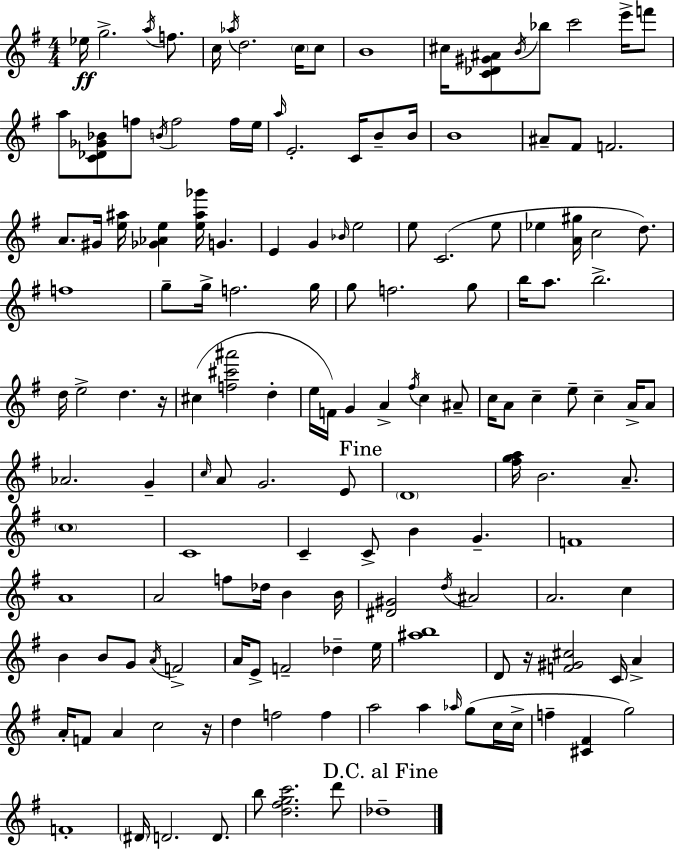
{
  \clef treble
  \numericTimeSignature
  \time 4/4
  \key e \minor
  ees''16\ff g''2.-> \acciaccatura { a''16 } f''8. | c''16 \acciaccatura { aes''16 } d''2. \parenthesize c''16 c''8 | b'1 | cis''16 <c' des' gis' ais'>8 \acciaccatura { b'16 } bes''8 c'''2 e'''16-> f'''8 | \break a''8 <c' des' ges' bes'>8 f''8 \acciaccatura { b'16 } f''2 f''16 e''16 | \grace { a''16 } e'2.-. c'16 b'8-- b'16 | b'1 | ais'8-- fis'8 f'2. | \break a'8. gis'16 <e'' ais''>16 <ges' aes' e''>4 <e'' ais'' ges'''>16 g'4. | e'4 g'4 \grace { bes'16 } e''2 | e''8 c'2.( e''8 | ees''4 <a' gis''>16 c''2 d''8.) | \break f''1 | g''8-- g''16-> f''2. g''16 | g''8 f''2. g''8 | b''16 a''8. b''2.-> | \break d''16 e''2-> d''4. r16 | cis''4( <f'' cis''' ais'''>2 d''4-. | e''16 f'16) g'4 a'4-> \acciaccatura { fis''16 } c''4 ais'8-- | c''16 a'8 c''4-- e''8-- c''4-- a'16-> a'8 | \break aes'2. g'4-- | \grace { c''16 } a'8 g'2. e'8 | \once \override Score.RehearsalMark.break-visibility = #begin-of-line-invisible \once \override Score.RehearsalMark.self-alignment-X = #RIGHT \mark "Fine" \parenthesize d'1 | <fis'' g'' a''>16 b'2. a'8.-- | \break \parenthesize c''1 | c'1 | c'4-- c'8-> b'4 g'4.-- | f'1 | \break a'1 | a'2 f''8 des''16 b'4 b'16 | <dis' gis'>2 \acciaccatura { d''16 } ais'2 | a'2. c''4 | \break b'4 b'8 g'8 \acciaccatura { a'16 } f'2-> | a'16 e'8-> f'2-- des''4-- e''16 | <ais'' b''>1 | d'8 r16 <f' gis' cis''>2 c'16 a'4-> | \break a'16-. f'8 a'4 c''2 r16 | d''4 f''2 f''4 | a''2 a''4 \grace { aes''16 } g''8( c''16 c''16-> | f''4-- <cis' fis'>4 g''2) | \break f'1-. | \parenthesize dis'16 d'2. d'8. | b''8 <d'' fis'' g'' c'''>2. d'''8 | des''1-- | \break \once \override Score.RehearsalMark.break-visibility = #begin-of-line-invisible \once \override Score.RehearsalMark.self-alignment-X = #RIGHT \mark "D.C. al Fine" \bar "|."
}